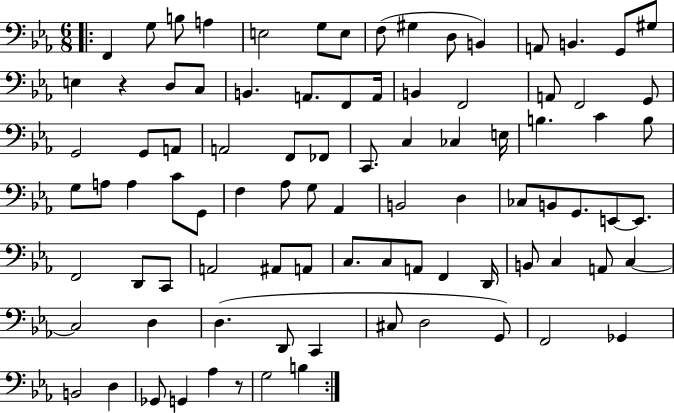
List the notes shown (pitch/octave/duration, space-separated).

F2/q G3/e B3/e A3/q E3/h G3/e E3/e F3/e G#3/q D3/e B2/q A2/e B2/q. G2/e G#3/e E3/q R/q D3/e C3/e B2/q. A2/e. F2/e A2/s B2/q F2/h A2/e F2/h G2/e G2/h G2/e A2/e A2/h F2/e Fb2/e C2/e. C3/q Cb3/q E3/s B3/q. C4/q B3/e G3/e A3/e A3/q C4/e G2/e F3/q Ab3/e G3/e Ab2/q B2/h D3/q Cb3/e B2/e G2/e. E2/e E2/e. F2/h D2/e C2/e A2/h A#2/e A2/e C3/e. C3/e A2/e F2/q D2/s B2/e C3/q A2/e C3/q C3/h D3/q D3/q. D2/e C2/q C#3/e D3/h G2/e F2/h Gb2/q B2/h D3/q Gb2/e G2/q Ab3/q R/e G3/h B3/q